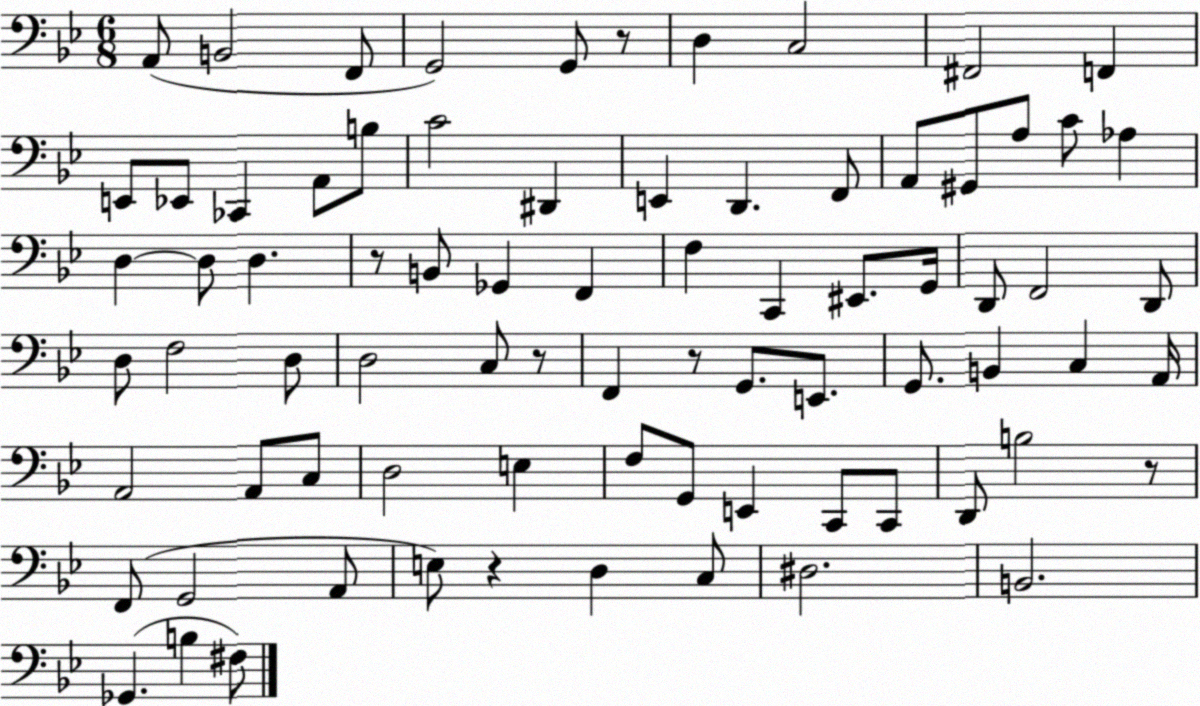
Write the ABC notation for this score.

X:1
T:
M:6/8
L:1/8
K:Bb clef=bass
(A,, =B,,4 F,, | G,,4) G,, z | D,2 C,4 | ^F,,4 =F,,2 |
=E,, _E,, _C,,2 A,, =B, | C4 ^D,,2 | =E,,2 D,,3 F,, | A,, ^G,, A, C _A,2 |
D,2- D, D,3 | z =B,, _G,,2 F,,2 | F,2 C,,2 ^E,,3/2 G,,/2 | D,, F,,4 D,, |
D, F,4 D, | D,4 C, z | F,,2 z G,,3/2 =E,,3/2 | G,,3/2 =B,,2 C,2 A,,/2 |
A,,4 A,, C, | D,4 =E,2 | F, G,, =E,,2 C,, C,, | D,, =B,4 z |
(F,, G,,4 A,, | =E,) z2 D,2 C, | ^D,6 | =B,,6 |
(_G,,3 =B,2 ^F,) |]